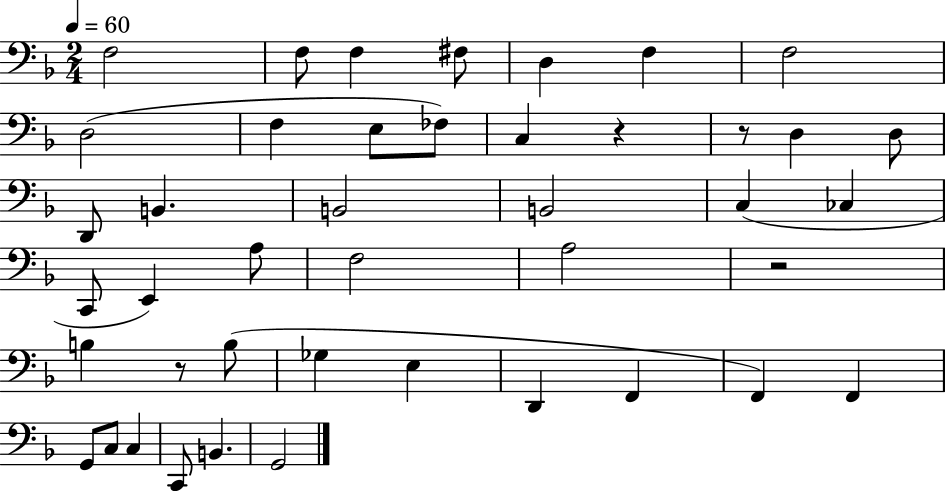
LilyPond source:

{
  \clef bass
  \numericTimeSignature
  \time 2/4
  \key f \major
  \tempo 4 = 60
  f2 | f8 f4 fis8 | d4 f4 | f2 | \break d2( | f4 e8 fes8) | c4 r4 | r8 d4 d8 | \break d,8 b,4. | b,2 | b,2 | c4( ces4 | \break c,8 e,4) a8 | f2 | a2 | r2 | \break b4 r8 b8( | ges4 e4 | d,4 f,4 | f,4) f,4 | \break g,8 c8 c4 | c,8 b,4. | g,2 | \bar "|."
}